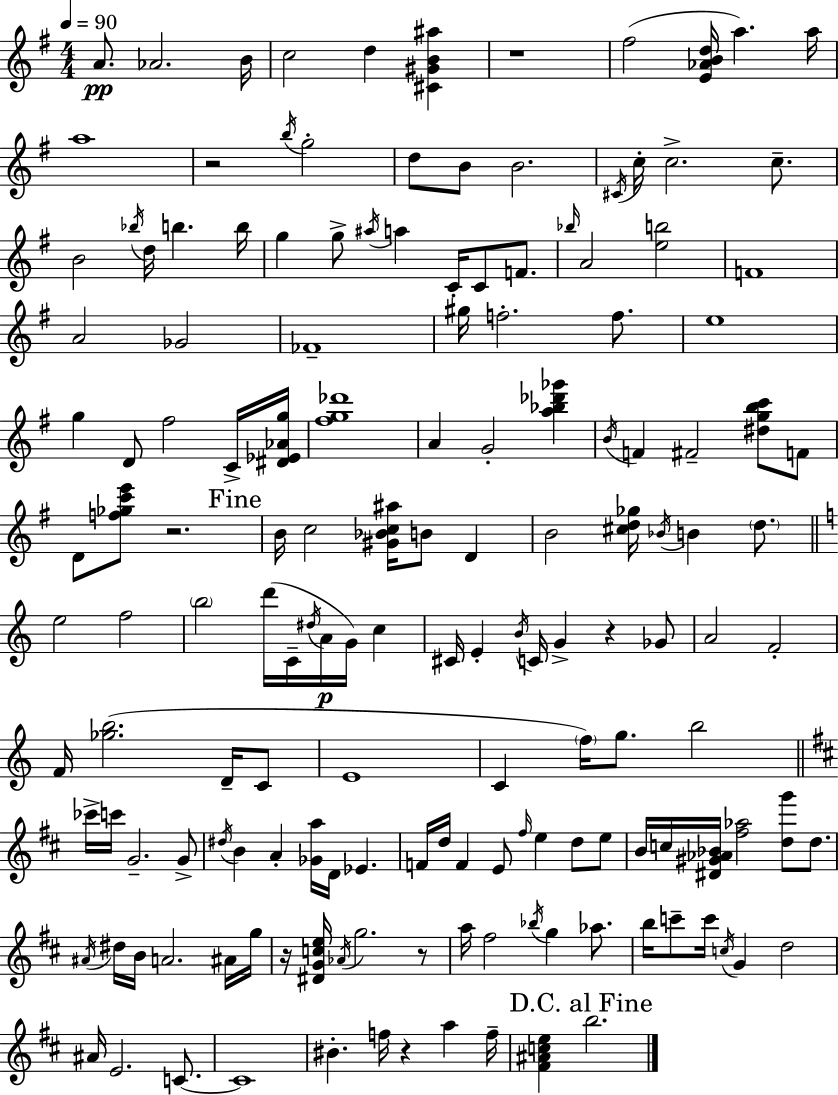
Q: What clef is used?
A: treble